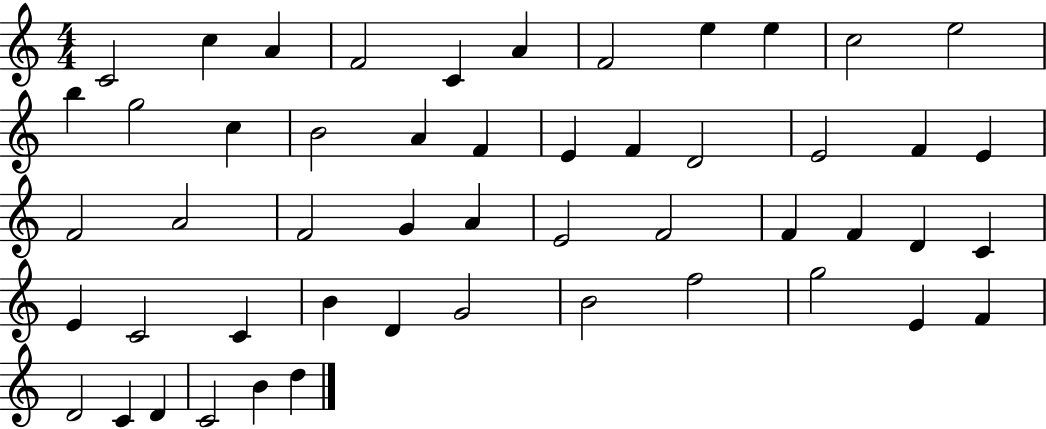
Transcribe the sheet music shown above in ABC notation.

X:1
T:
M:4/4
L:1/8
K:C
C4 c2 A2 | F4 C2 A2 | F4 e2 e2 | c4 e4 |
b2 g4 c2 | B4 A2 F2 | E2 F2 D4 | E4 F2 E2 |
F4 A4 | F4 G2 A2 | E4 F4 | F2 F2 D2 C2 |
E2 C4 C2 | B2 D2 G4 | B4 f4 | g4 E2 F2 |
D4 C2 D2 | C4 B2 d2 |]